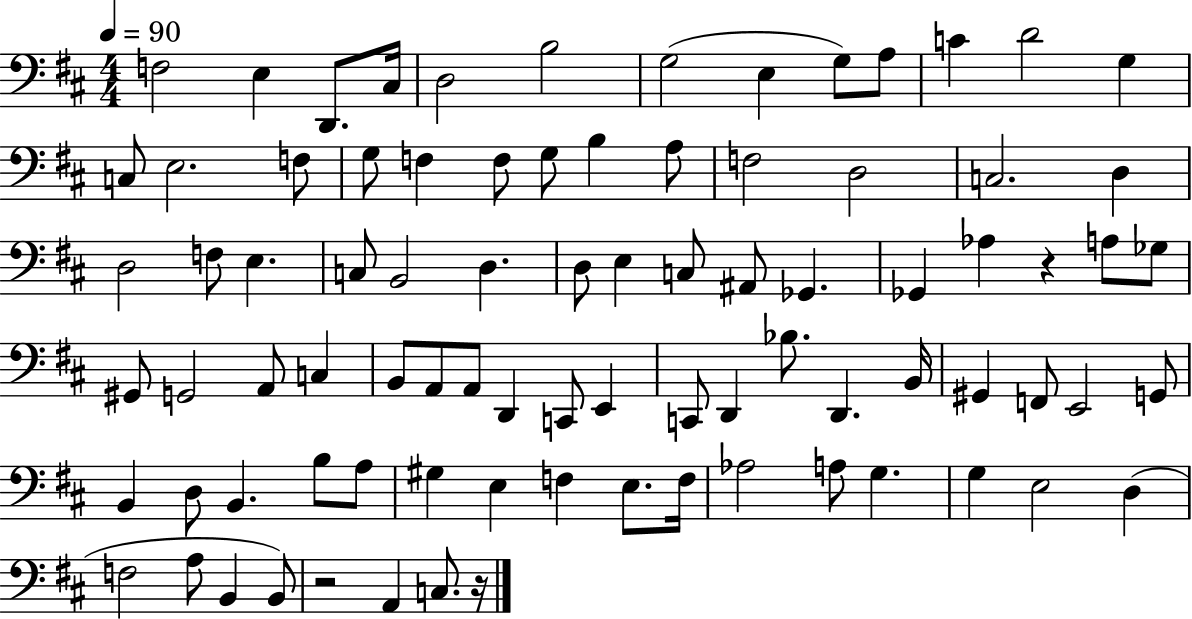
{
  \clef bass
  \numericTimeSignature
  \time 4/4
  \key d \major
  \tempo 4 = 90
  f2 e4 d,8. cis16 | d2 b2 | g2( e4 g8) a8 | c'4 d'2 g4 | \break c8 e2. f8 | g8 f4 f8 g8 b4 a8 | f2 d2 | c2. d4 | \break d2 f8 e4. | c8 b,2 d4. | d8 e4 c8 ais,8 ges,4. | ges,4 aes4 r4 a8 ges8 | \break gis,8 g,2 a,8 c4 | b,8 a,8 a,8 d,4 c,8 e,4 | c,8 d,4 bes8. d,4. b,16 | gis,4 f,8 e,2 g,8 | \break b,4 d8 b,4. b8 a8 | gis4 e4 f4 e8. f16 | aes2 a8 g4. | g4 e2 d4( | \break f2 a8 b,4 b,8) | r2 a,4 c8. r16 | \bar "|."
}